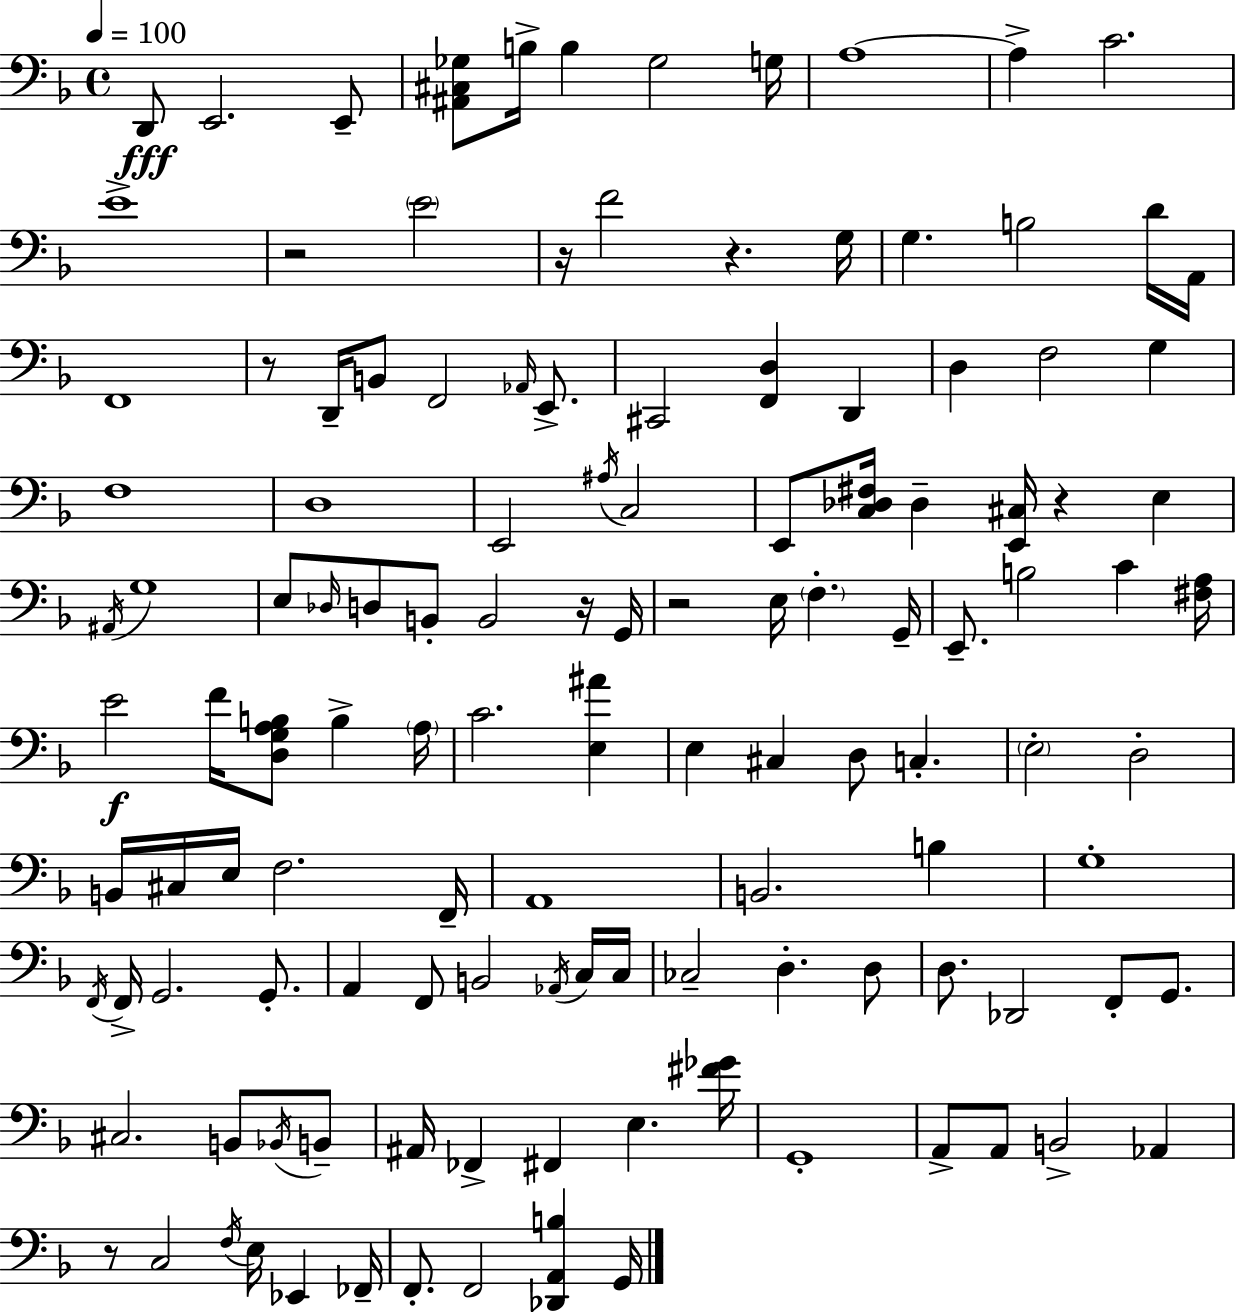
X:1
T:
M:C
L:1/8
Q:1/4=100
K:F clef=bass
!fff!D,, E,,6 !tenuto!E,, | [^A,,^C,_G,] !accent!=B,/2 =B,2 _G,4 =G,/2 | A,8- | !accent!A,2 C6 |
!accent!E8 | z4 E4 | z/2 F4 z3 G,/2 | G,3 =B,4 D/2 A,,/2 |
F,,8 | z !tenuto!D,,/2 =B,, F,,4 {_A,,/2} !accent!E,,3/2 | ^C,,4 [F,,D,]2 D,,2 | D,2 F,4 G,2 |
F,8 | D,8 | E,,4 {/^A,/2} C,4 | E,, [C,_D,^F,]/2 !tenuto!_D,2 [E,,^C,]/2 z2 E,2 |
{/^A,,/2} G,8 | E, {_D,/2} =D, .=B,, =B,,4 z/2 G,,/2 | z4 E,/2 .F,3 !tenuto!G,,/2 | !tenuto!E,,3/2 =B,4 C2 [^F,A,]/2 |
!f!E4 F/2 [D,G,A,=B,] !accent!=B,2 A,/2 | C6 [E,^A]2 | E,2 ^C,2 D, .=C,3 | .E,4 .D,4 |
=B,,/2 ^C,/2 E,/2 F,6 !tenuto!F,,/2 | A,,8 | =B,,6 =B,2 | .G,8 |
{/F,,/2} !accent!F,,/2 G,,6 .G,,3/2 | A,,2 F,, =B,,4 {/_A,,/2} C,/2 C,/2 | !tenuto!_C,4 .D,3 D, | D,3/2 _D,,4 .F,, G,,3/2 |
^C,6 =B,, {/_B,,/2} !tenuto!=B,, | ^A,,/2 !accent!_F,,2 ^F,,2 E,3 [^F_G]/2 | .G,,8 | !accent!A,, A,, !accent!=B,,4 _A,,2 |
z C,4 {/F,/2} E,/2 _E,,2 !tenuto!_F,,/2 | .F,,3/2 F,,4 [_D,,A,,=B,]2 G,,/2 |]